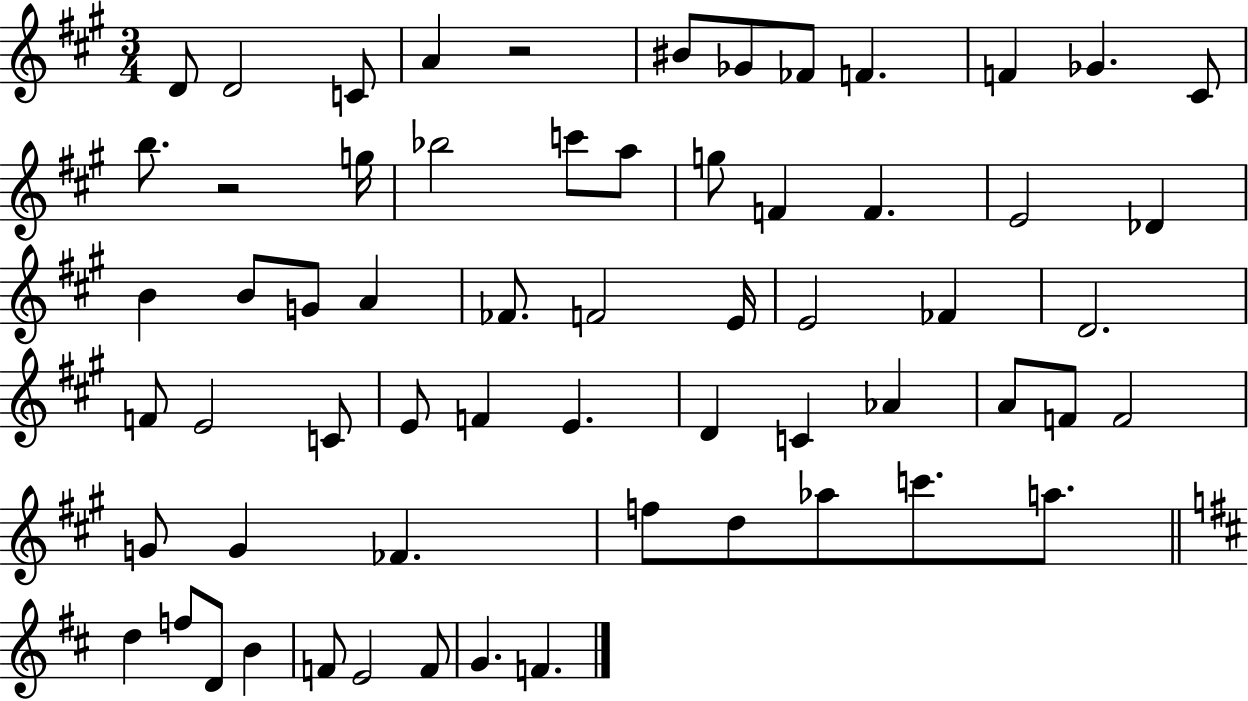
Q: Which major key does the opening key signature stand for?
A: A major